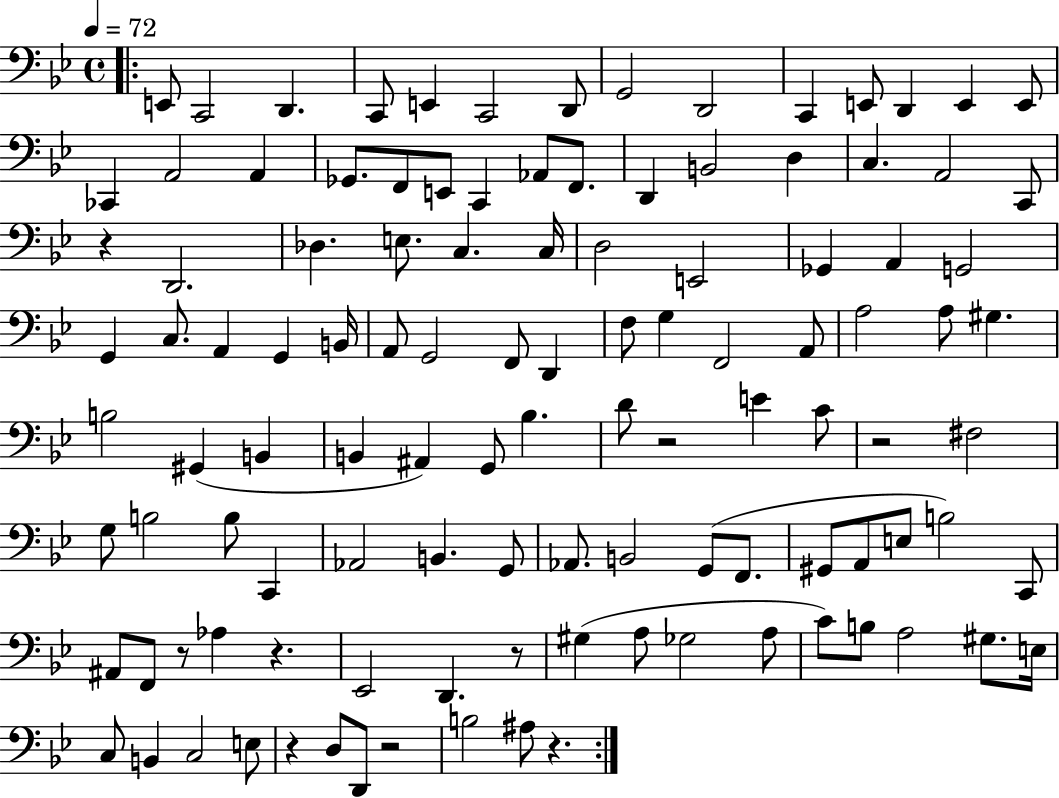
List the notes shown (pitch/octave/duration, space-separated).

E2/e C2/h D2/q. C2/e E2/q C2/h D2/e G2/h D2/h C2/q E2/e D2/q E2/q E2/e Cb2/q A2/h A2/q Gb2/e. F2/e E2/e C2/q Ab2/e F2/e. D2/q B2/h D3/q C3/q. A2/h C2/e R/q D2/h. Db3/q. E3/e. C3/q. C3/s D3/h E2/h Gb2/q A2/q G2/h G2/q C3/e. A2/q G2/q B2/s A2/e G2/h F2/e D2/q F3/e G3/q F2/h A2/e A3/h A3/e G#3/q. B3/h G#2/q B2/q B2/q A#2/q G2/e Bb3/q. D4/e R/h E4/q C4/e R/h F#3/h G3/e B3/h B3/e C2/q Ab2/h B2/q. G2/e Ab2/e. B2/h G2/e F2/e. G#2/e A2/e E3/e B3/h C2/e A#2/e F2/e R/e Ab3/q R/q. Eb2/h D2/q. R/e G#3/q A3/e Gb3/h A3/e C4/e B3/e A3/h G#3/e. E3/s C3/e B2/q C3/h E3/e R/q D3/e D2/e R/h B3/h A#3/e R/q.